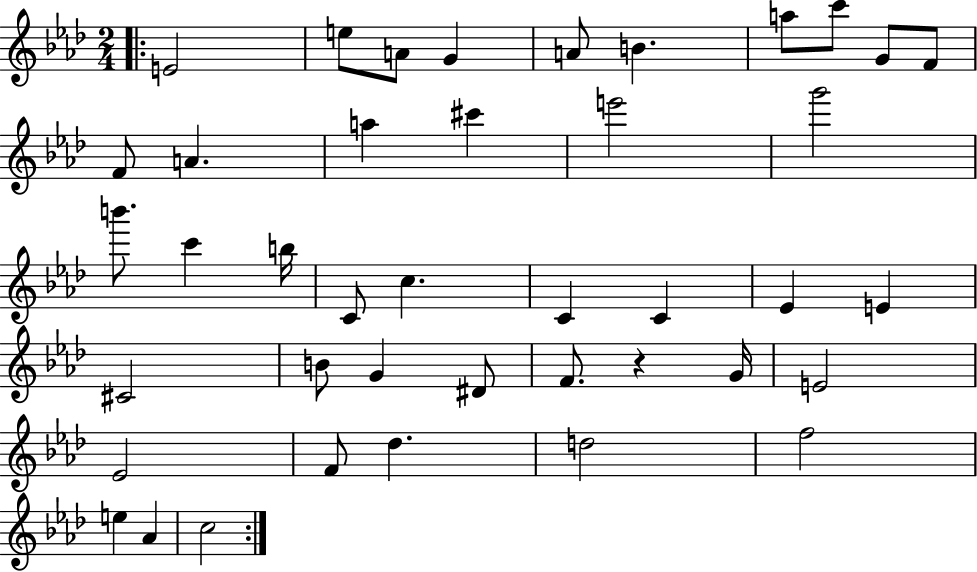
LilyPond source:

{
  \clef treble
  \numericTimeSignature
  \time 2/4
  \key aes \major
  \repeat volta 2 { \bar ".|:" e'2 | e''8 a'8 g'4 | a'8 b'4. | a''8 c'''8 g'8 f'8 | \break f'8 a'4. | a''4 cis'''4 | e'''2 | g'''2 | \break b'''8. c'''4 b''16 | c'8 c''4. | c'4 c'4 | ees'4 e'4 | \break cis'2 | b'8 g'4 dis'8 | f'8. r4 g'16 | e'2 | \break ees'2 | f'8 des''4. | d''2 | f''2 | \break e''4 aes'4 | c''2 | }
}